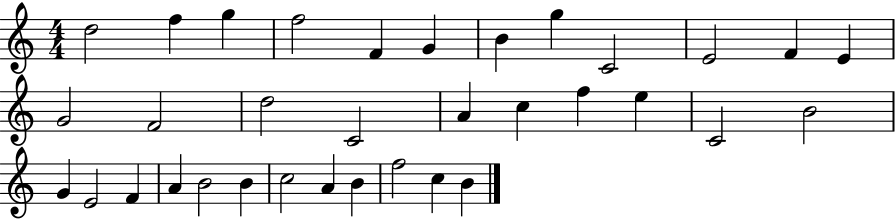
{
  \clef treble
  \numericTimeSignature
  \time 4/4
  \key c \major
  d''2 f''4 g''4 | f''2 f'4 g'4 | b'4 g''4 c'2 | e'2 f'4 e'4 | \break g'2 f'2 | d''2 c'2 | a'4 c''4 f''4 e''4 | c'2 b'2 | \break g'4 e'2 f'4 | a'4 b'2 b'4 | c''2 a'4 b'4 | f''2 c''4 b'4 | \break \bar "|."
}